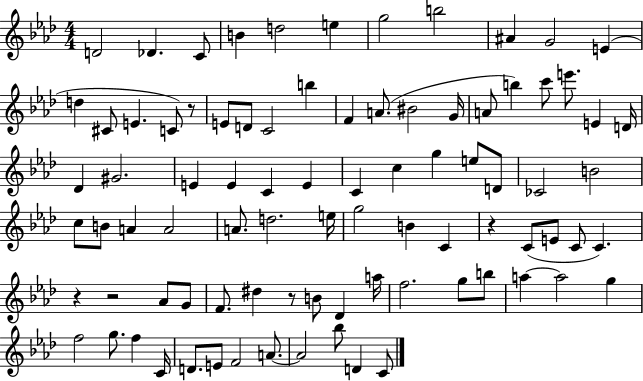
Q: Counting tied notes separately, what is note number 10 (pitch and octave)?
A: G4